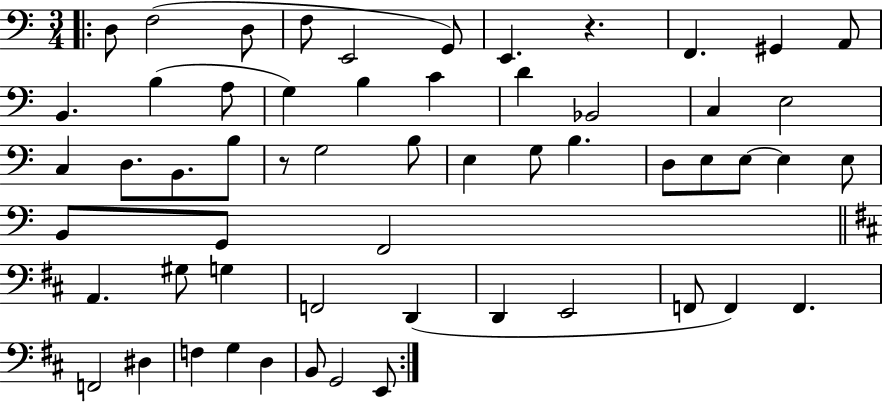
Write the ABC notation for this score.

X:1
T:
M:3/4
L:1/8
K:C clef=bass
|: D, (F,4 D, | F, E,,4 G,,) | E,,3 z3 | F,,3 ^G,,2 A,, |
B,,3 (B,2 A, | G,2) B,2 C2 | D2 _B,,4 | C,2 E,4 |
C,2 D,3/2 B,,3/2 B, | z G,4 B, | E,2 G, B,3 | D, E, E,- E,2 E, |
B,, G,, F,,4 ||
K:D clef=bass
A,,3 ^G, =G,2 | =F,,4 (D,,2 | D,,2 E,,4 | =F,, =F,,2) =F,,3 |
=F,,4 ^D,2 | =F,2 G,2 D,2 | B,, G,,4 E,, :|